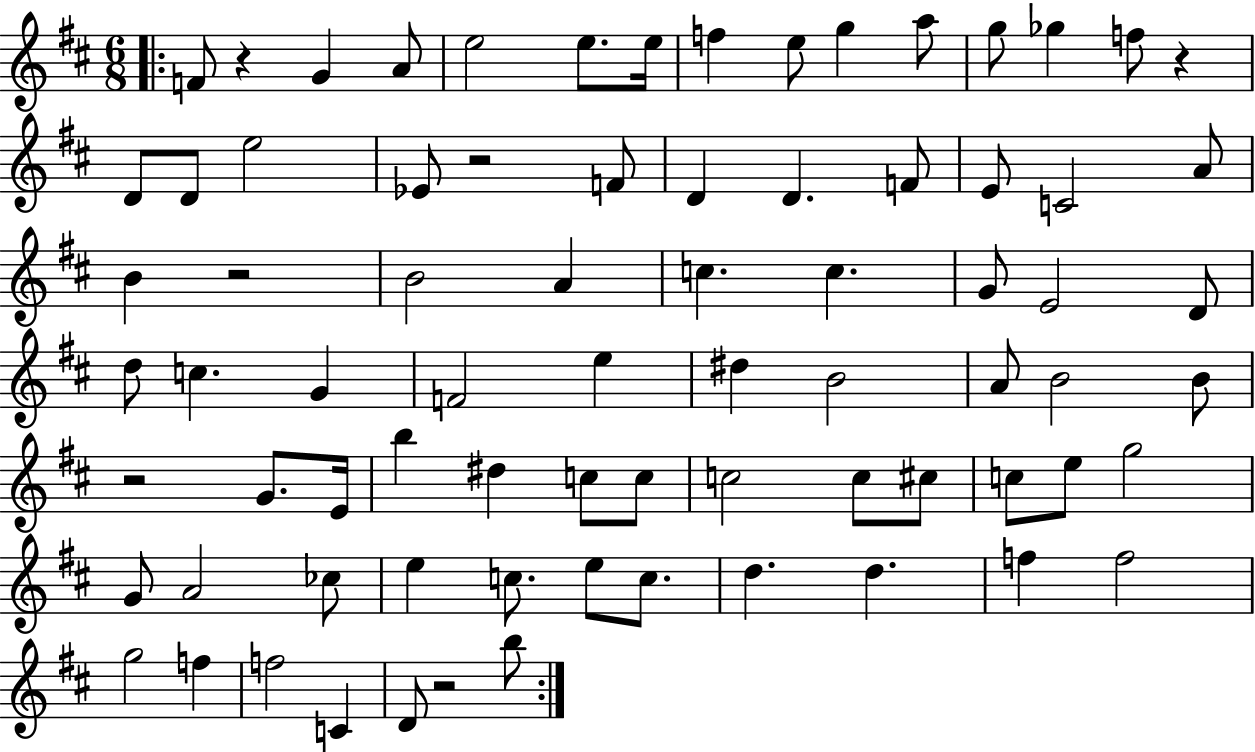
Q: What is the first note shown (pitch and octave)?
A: F4